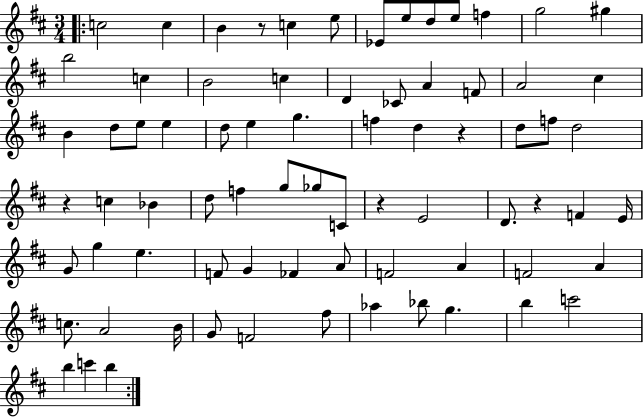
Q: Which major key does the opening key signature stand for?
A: D major